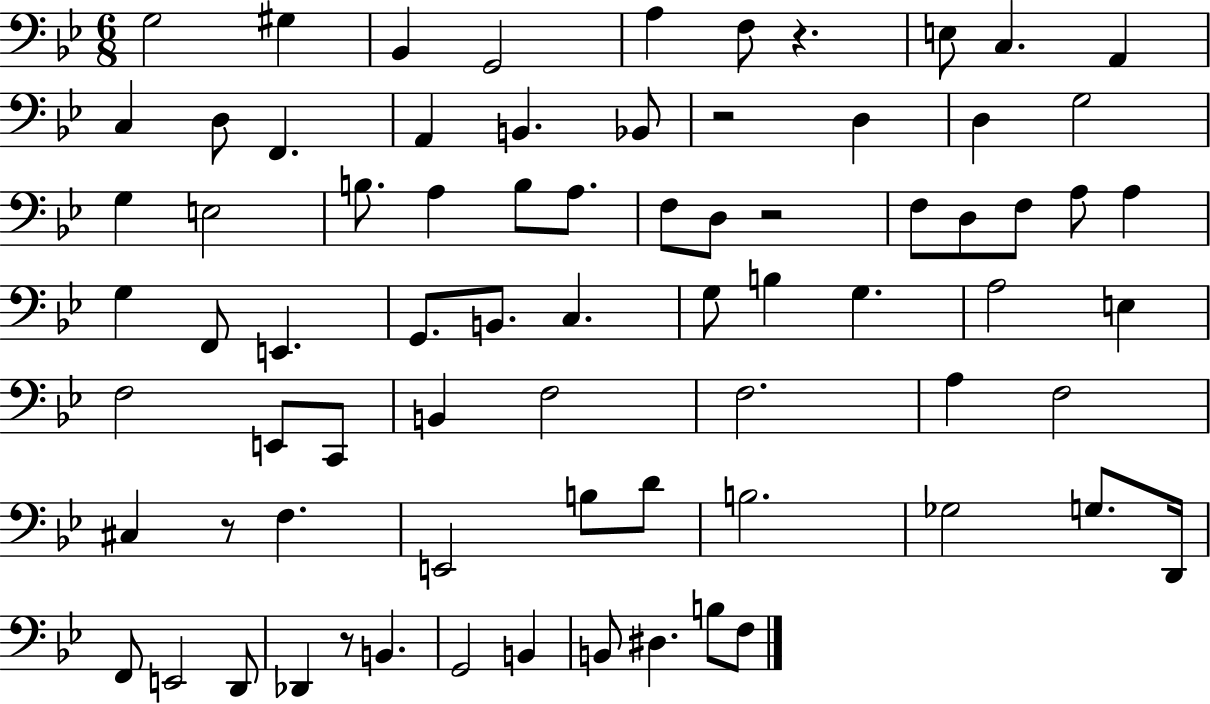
X:1
T:
M:6/8
L:1/8
K:Bb clef=bass
G,4 ^G,2 | B,,2 G,,4 | A,2 F, z3 | =E, C,3 A,,2 |
C,2 D, F,,3 | A,,2 =B,,3 _B,, | z4 D,2 | D,2 G,4 |
G,2 =E,4 | =B,3/2 A,2 =B, A,3/2 | F, D, z4 | F, D, F, A, A,2 |
G,2 F,, =E,,3 | G,,3/2 =B,,3/2 C,3 | G, =B,2 G,3 | A,4 =E,2 |
F,4 =E,, C,, | =B,,2 F,4 | F,6 | A,2 F,4 |
^C,2 z F,3 | =E,,4 =B, D | =B,6 | _G,4 =G,3/2 D,,/2 |
F,, =E,,4 D,, | _D,,2 z =B,,3 | G,,4 =B,,2 | =B,, ^D,3 =B, F, |]